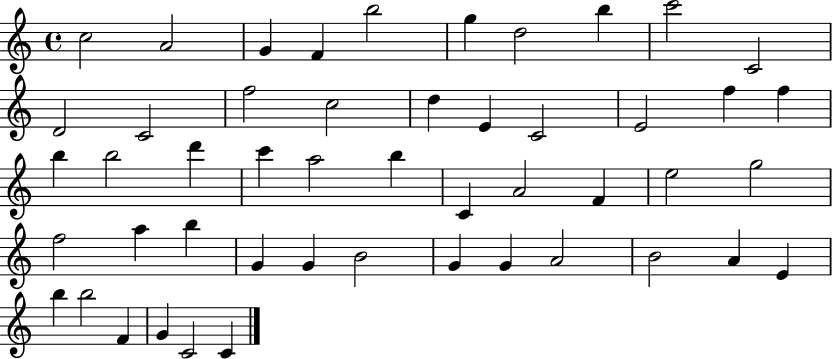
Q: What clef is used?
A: treble